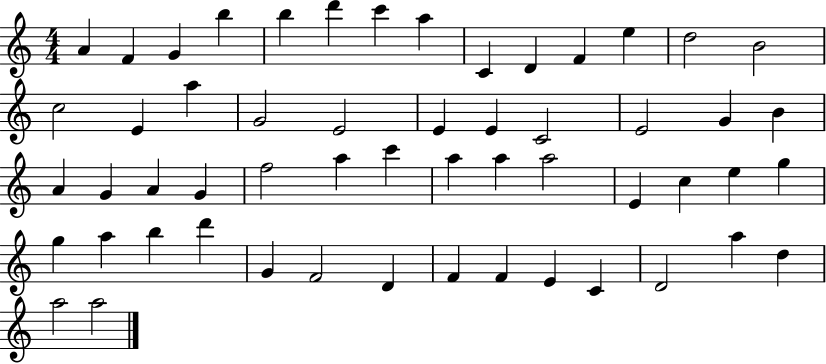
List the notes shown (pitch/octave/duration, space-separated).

A4/q F4/q G4/q B5/q B5/q D6/q C6/q A5/q C4/q D4/q F4/q E5/q D5/h B4/h C5/h E4/q A5/q G4/h E4/h E4/q E4/q C4/h E4/h G4/q B4/q A4/q G4/q A4/q G4/q F5/h A5/q C6/q A5/q A5/q A5/h E4/q C5/q E5/q G5/q G5/q A5/q B5/q D6/q G4/q F4/h D4/q F4/q F4/q E4/q C4/q D4/h A5/q D5/q A5/h A5/h